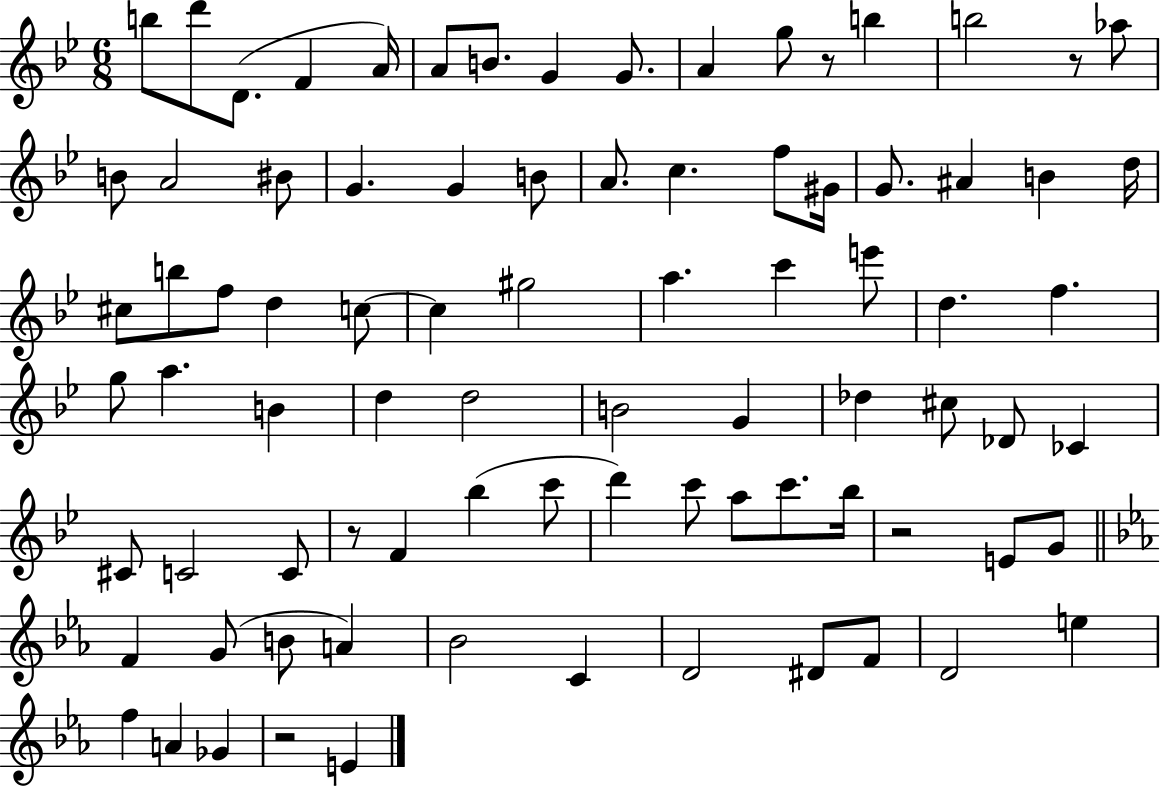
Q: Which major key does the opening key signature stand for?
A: Bb major